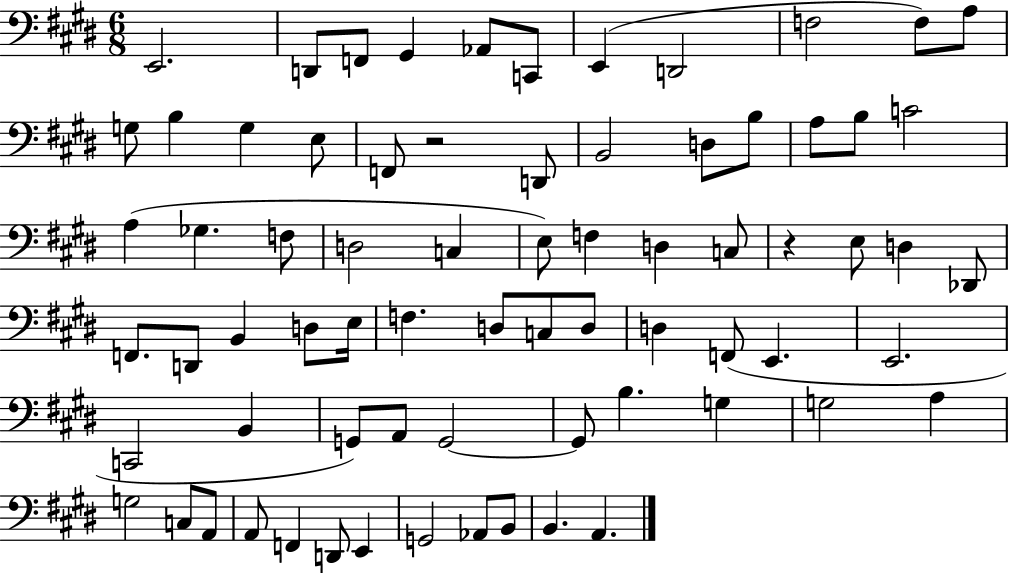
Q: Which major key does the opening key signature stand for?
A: E major